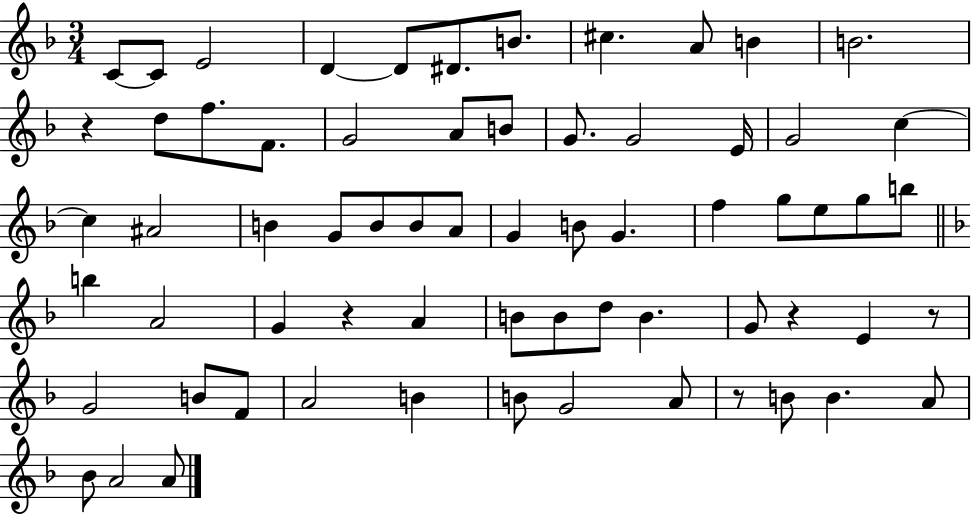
{
  \clef treble
  \numericTimeSignature
  \time 3/4
  \key f \major
  c'8~ c'8 e'2 | d'4~ d'8 dis'8. b'8. | cis''4. a'8 b'4 | b'2. | \break r4 d''8 f''8. f'8. | g'2 a'8 b'8 | g'8. g'2 e'16 | g'2 c''4~ | \break c''4 ais'2 | b'4 g'8 b'8 b'8 a'8 | g'4 b'8 g'4. | f''4 g''8 e''8 g''8 b''8 | \break \bar "||" \break \key f \major b''4 a'2 | g'4 r4 a'4 | b'8 b'8 d''8 b'4. | g'8 r4 e'4 r8 | \break g'2 b'8 f'8 | a'2 b'4 | b'8 g'2 a'8 | r8 b'8 b'4. a'8 | \break bes'8 a'2 a'8 | \bar "|."
}